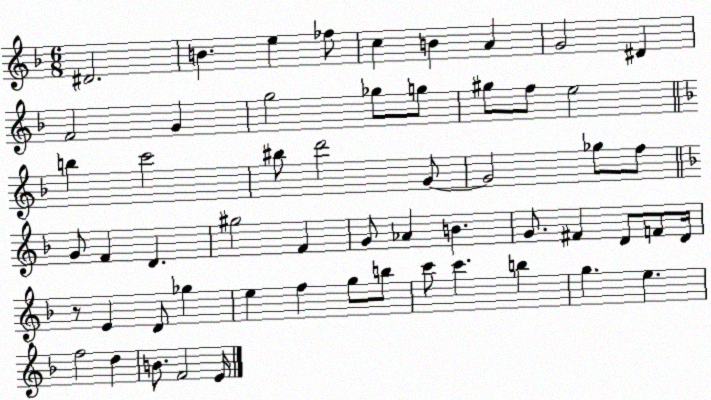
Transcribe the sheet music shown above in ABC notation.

X:1
T:
M:6/8
L:1/8
K:F
^D6 | =B3 e2 _f | c2 =B2 A2 | G4 ^D2 |
F4 G2 | g4 _g =g | ^g f e4 ||
K:Dm
=b2 c'4 | ^b d'4 G- | G4 _g f ||
K:F
G F2 D3 | ^g4 F2 | G _A2 =B3 | G3/2 ^F2 D =F D/2 |
z E2 D _g2 | e2 f2 g =b | c' c'3 =b2 | g3 e3 |
f4 d2 | =B3/2 F4 E/2 |]